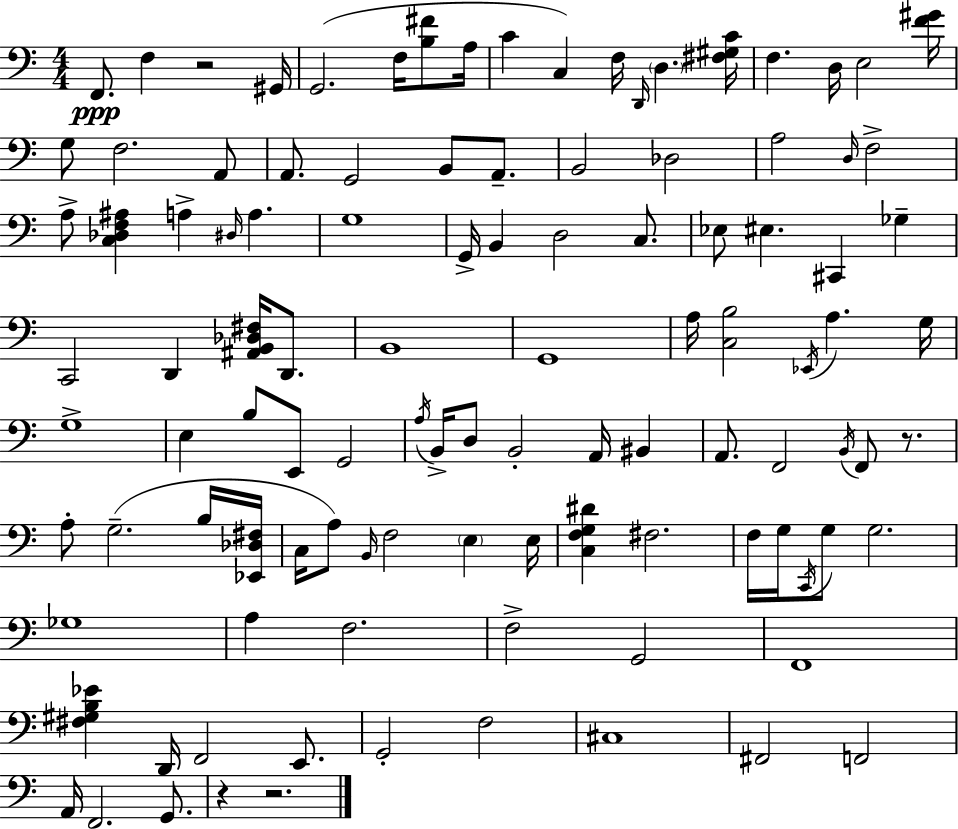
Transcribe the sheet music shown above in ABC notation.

X:1
T:
M:4/4
L:1/8
K:Am clef=bass
!ppp!F,,3/2 F,2 z4 ^G,,/2 | (G,,6 F,/2 [B,^F] A,/2 | C2 C,2) F,/2 {D,,/2} D,3 [^F,^G,C]/2 | F,3 D,/2 E,4 [F^G]/2 |
G, F,6 A,, | A,,3/2 G,,4 B,, !tenuto!A,,3/2 | B,,4 _D,4 | A,4 {D,/2} !accent!F,4 |
!accent!A, [C,_D,F,^A,]2 !accent!=A,2 {^D,/2} =A,3 | G,8 | !accent!G,,/2 B,,2 D,4 C,3/2 | _E, ^E,3 ^C,,2 !tenuto!_G,2 |
C,,4 D,,2 [^A,,B,,_D,^F,]/2 =D,,3/2 | B,,8 | G,,8 | A,/2 [C,B,]4 {/_E,,/2} A,3 G,/2 |
!accent!G,8 | E,2 B, E,, G,,4 | {/A,/2} !accent!B,,/2 D, .B,,4 A,,/2 ^B,,2 | A,,3/2 F,,4 {/B,,/2} F,, z3/2 |
.A, (!tenuto!G,6 B,/2 [_E,,_D,^F,]/2 | C,/2 A,) {B,,/2} F,4 E,2 E,/2 | [C,F,G,^D]2 ^F,6 | F,/2 G,/2 {/C,,/2} G, G,6 |
_G,8 | A,2 F,6 | !accent!F,4 G,,4 | F,,8 |
[^F,^G,B,_E]2 D,,/2 =F,,4 =E,,3/2 | .G,,4 F,4 | ^C,8 | ^F,,4 =F,,4 |
A,,/2 F,,6 G,,3/2 | z2 z6 |]